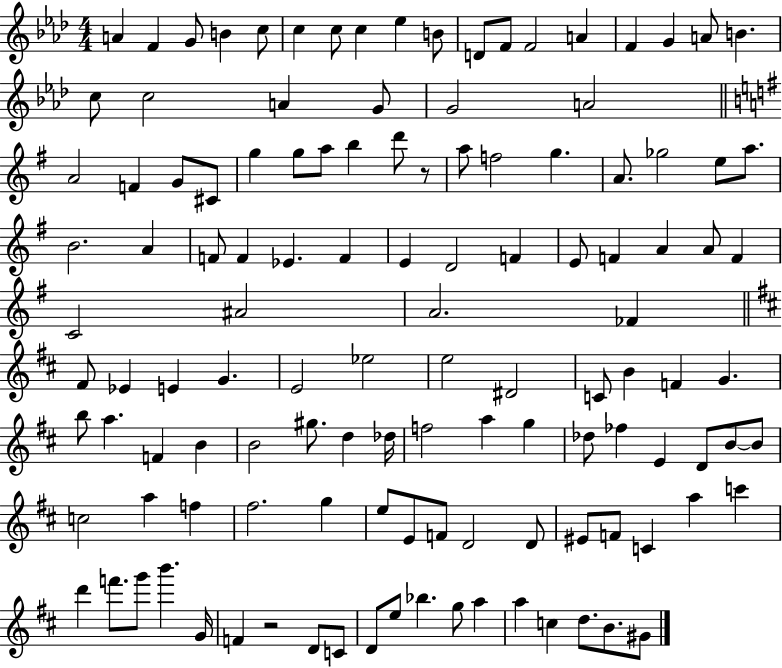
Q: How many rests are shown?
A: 2